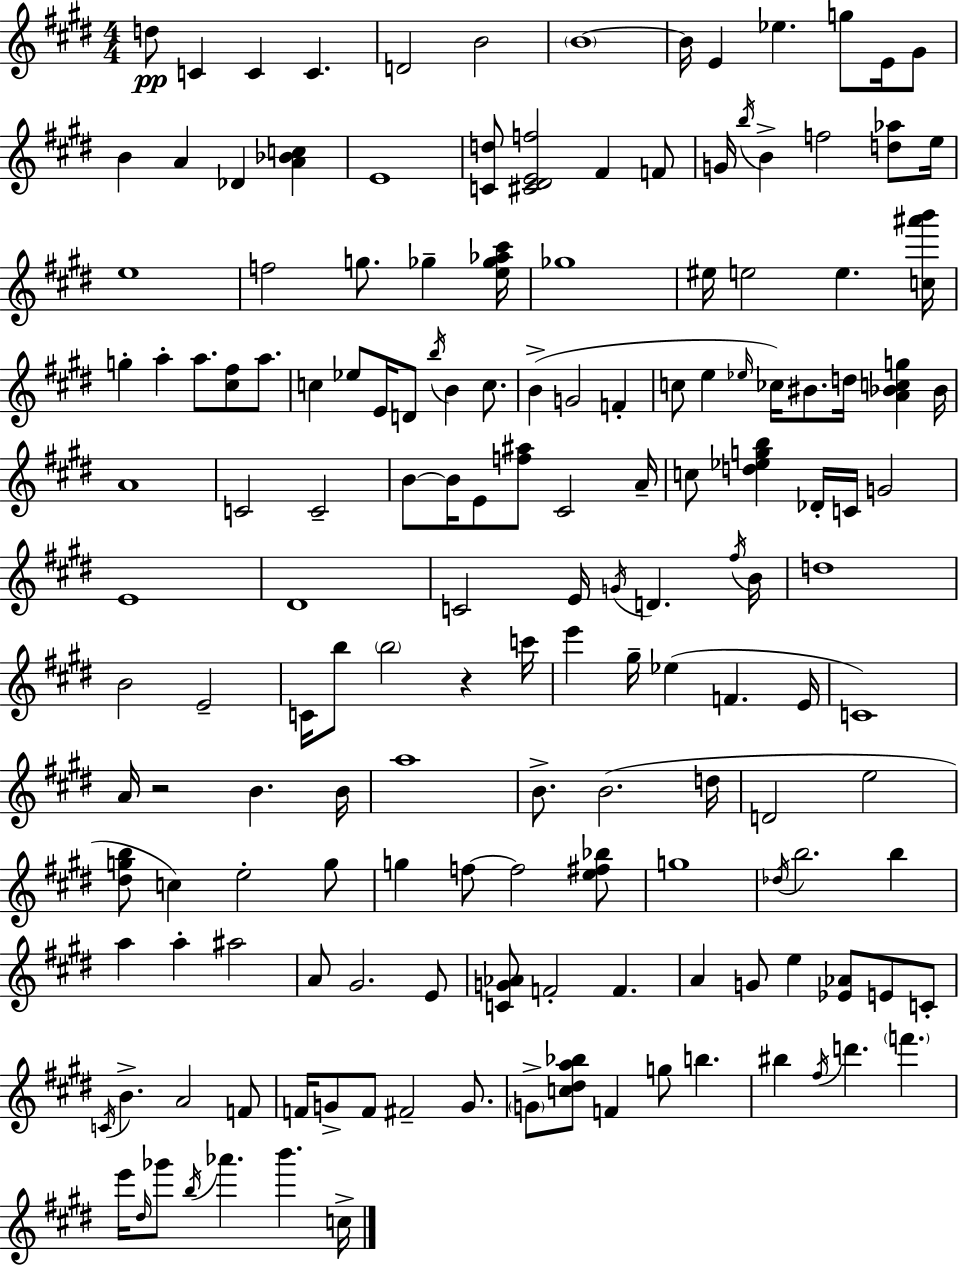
{
  \clef treble
  \numericTimeSignature
  \time 4/4
  \key e \major
  d''8\pp c'4 c'4 c'4. | d'2 b'2 | \parenthesize b'1~ | b'16 e'4 ees''4. g''8 e'16 gis'8 | \break b'4 a'4 des'4 <a' bes' c''>4 | e'1 | <c' d''>8 <cis' dis' e' f''>2 fis'4 f'8 | g'16 \acciaccatura { b''16 } b'4-> f''2 <d'' aes''>8 e''16 | \break e''1 | f''2 g''8. ges''4-- <e'' ges'' aes'' cis'''>16 | ges''1 | eis''16 e''2 e''4. <c'' ais''' b'''>16 | \break g''4-. a''4-. a''8. <cis'' fis''>8 a''8. | c''4 ees''8 e'16 d'8 \acciaccatura { b''16 } b'4 c''8. | b'4->( g'2 f'4-. | c''8 e''4 \grace { ees''16 }) ces''16 bis'8. d''16 <a' bes' c'' g''>4 bes'16 | \break a'1 | c'2 c'2-- | b'8~ b'16 e'8 <f'' ais''>8 cis'2 a'16-- | c''8 <d'' ees'' g'' b''>4 des'16-. c'16 g'2 | \break e'1 | dis'1 | c'2 e'16 \acciaccatura { g'16 } d'4. \acciaccatura { fis''16 } b'16 | d''1 | \break b'2 e'2-- | c'16 b''8 \parenthesize b''2 r4 c'''16 | e'''4 gis''16-- ees''4( f'4. e'16 | c'1) | \break a'16 r2 b'4. b'16 | a''1 | b'8.-> b'2.( d''16 | d'2 e''2 | \break <dis'' g'' b''>8 c''4) e''2-. g''8 | g''4 f''8~ f''2 <e'' fis'' bes''>8 | g''1 | \acciaccatura { des''16 } b''2. b''4 | \break a''4 a''4-. ais''2 | a'8 gis'2. e'8 | <c' g' aes'>8 f'2-. f'4. | a'4 g'8 e''4 <ees' aes'>8 e'8 c'8-. | \break \acciaccatura { c'16 } b'4.-> a'2 f'8 | f'16 g'8-> f'8 fis'2-- g'8. | \parenthesize g'8-> <c'' dis'' a'' bes''>8 f'4 g''8 b''4. | bis''4 \acciaccatura { fis''16 } d'''4. \parenthesize f'''4. | \break e'''16 \grace { dis''16 } ges'''8 \acciaccatura { b''16 } aes'''4. b'''4. c''16-> | \bar "|."
}